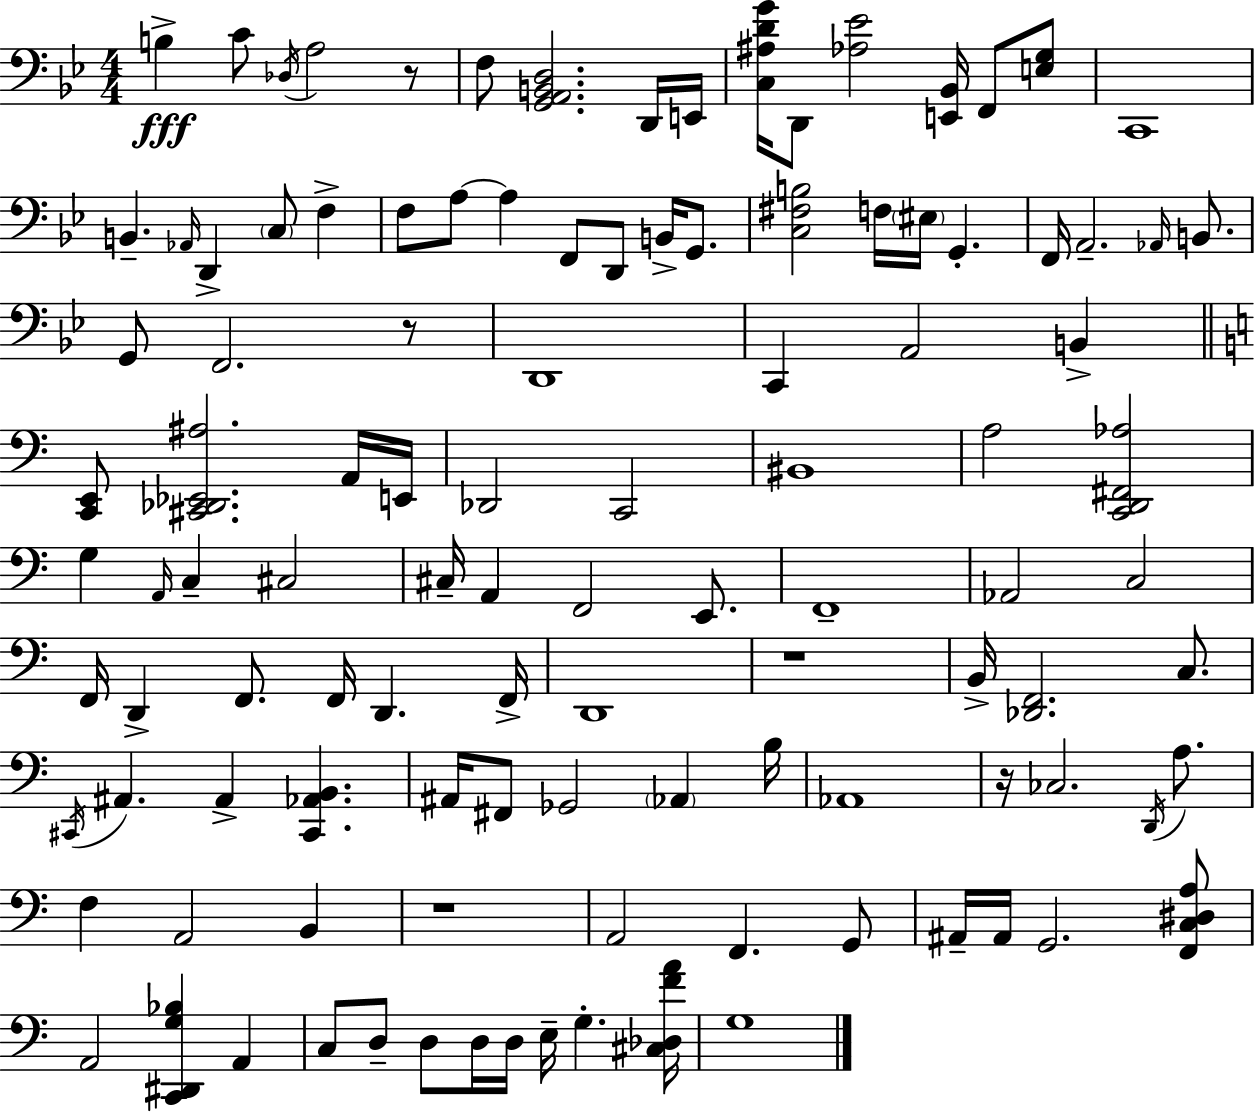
B3/q C4/e {Db3/s} A3/h R/e F3/e [G2,A2,B2,D3]/h. D2/s E2/s [C3,A#3,D4,G4]/s D2/e [Ab3,Eb4]/h [E2,Bb2]/s F2/e [E3,G3]/e C2/w B2/q. {Ab2/s} D2/q C3/e F3/q F3/e A3/e A3/q F2/e D2/e B2/s G2/e. [C3,F#3,B3]/h F3/s E#3/s G2/q. F2/s A2/h. {Ab2/s} B2/e. G2/e F2/h. R/e D2/w C2/q A2/h B2/q [C2,E2]/e [C#2,Db2,Eb2,A#3]/h. A2/s E2/s Db2/h C2/h B#2/w A3/h [C2,D2,F#2,Ab3]/h G3/q {A2/s} C3/q C#3/h C#3/s A2/q F2/h E2/e. F2/w Ab2/h C3/h F2/s D2/q F2/e. F2/s D2/q. F2/s D2/w R/w B2/s [Db2,F2]/h. C3/e. {C#2/s} A#2/q. A#2/q [C#2,Ab2,B2]/q. A#2/s F#2/e Gb2/h Ab2/q B3/s Ab2/w R/s Cb3/h. {D2/s} A3/e. F3/q A2/h B2/q R/w A2/h F2/q. G2/e A#2/s A#2/s G2/h. [F2,C3,D#3,A3]/e A2/h [C2,D#2,G3,Bb3]/q A2/q C3/e D3/e D3/e D3/s D3/s E3/s G3/q. [C#3,Db3,F4,A4]/s G3/w